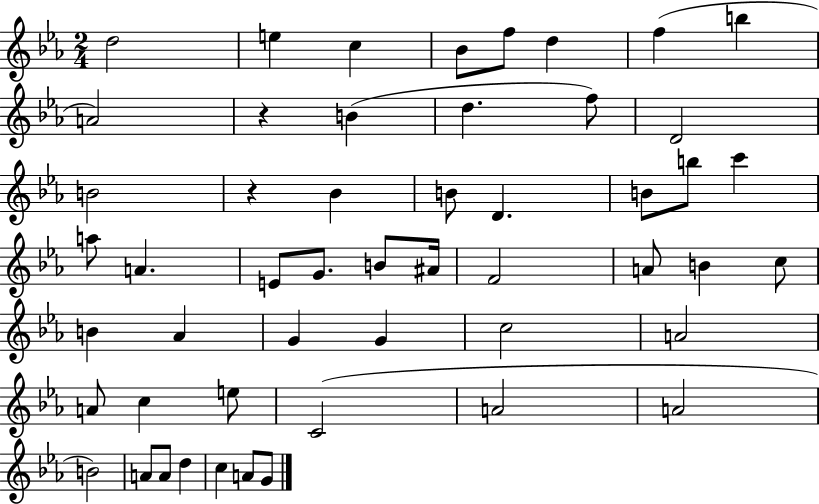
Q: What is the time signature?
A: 2/4